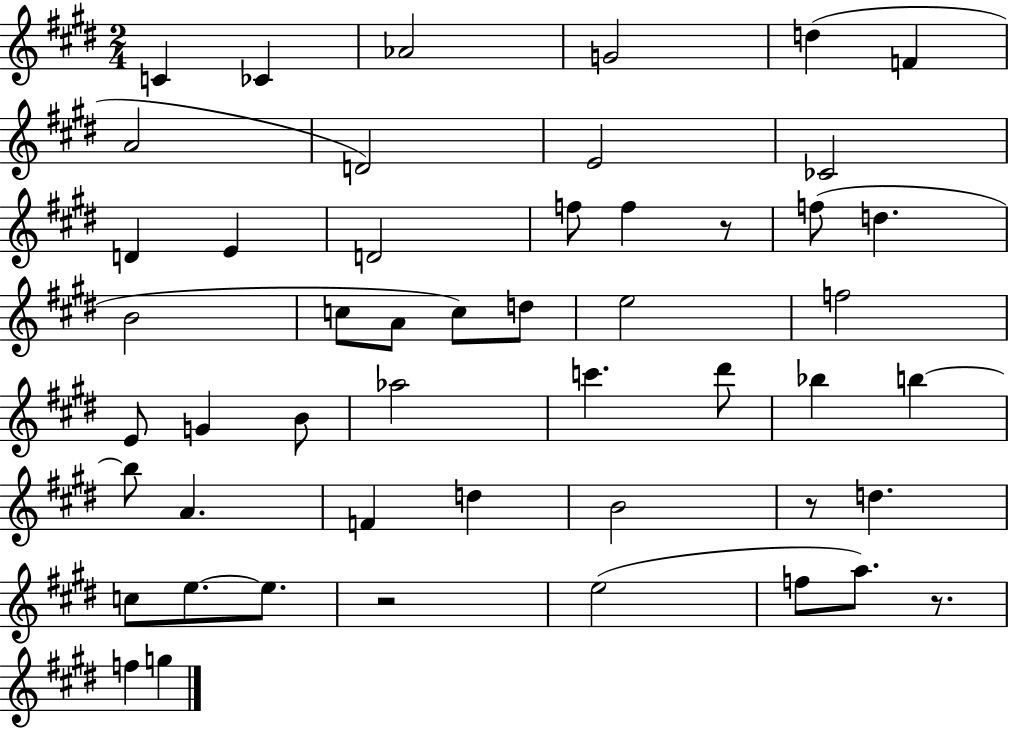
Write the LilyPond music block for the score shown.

{
  \clef treble
  \numericTimeSignature
  \time 2/4
  \key e \major
  c'4 ces'4 | aes'2 | g'2 | d''4( f'4 | \break a'2 | d'2) | e'2 | ces'2 | \break d'4 e'4 | d'2 | f''8 f''4 r8 | f''8( d''4. | \break b'2 | c''8 a'8 c''8) d''8 | e''2 | f''2 | \break e'8 g'4 b'8 | aes''2 | c'''4. dis'''8 | bes''4 b''4~ | \break b''8 a'4. | f'4 d''4 | b'2 | r8 d''4. | \break c''8 e''8.~ e''8. | r2 | e''2( | f''8 a''8.) r8. | \break f''4 g''4 | \bar "|."
}